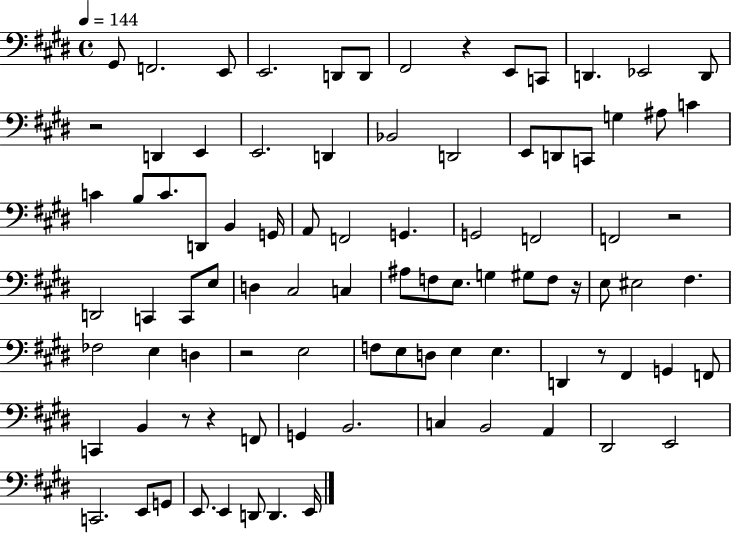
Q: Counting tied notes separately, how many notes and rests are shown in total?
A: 91